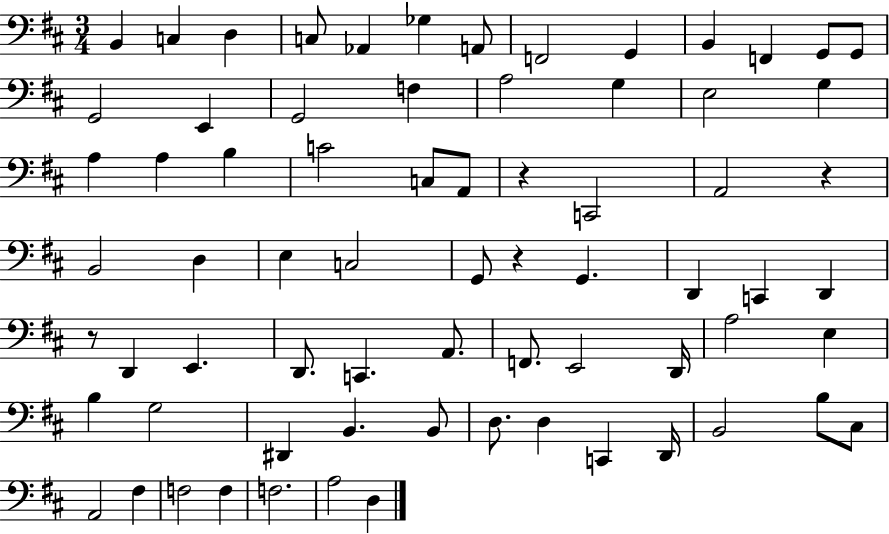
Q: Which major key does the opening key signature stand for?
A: D major